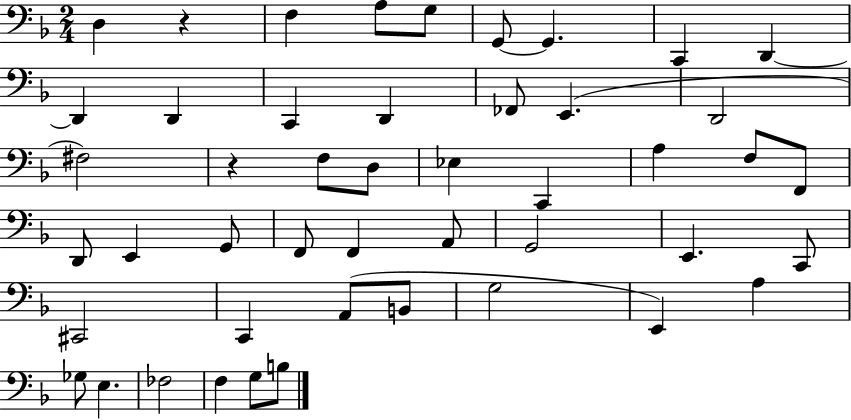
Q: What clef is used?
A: bass